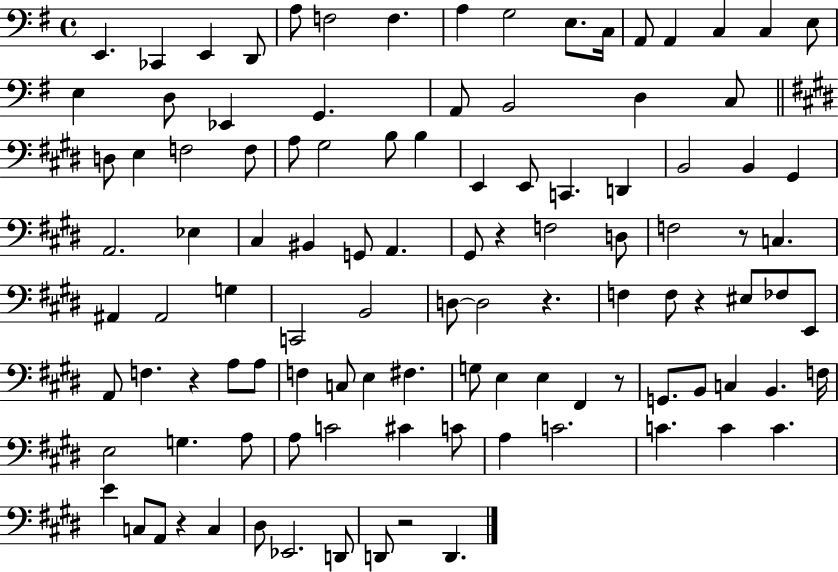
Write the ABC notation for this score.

X:1
T:
M:C
L:1/8
K:G clef=bass
E,,3 _C,,2 E,,2 D,, | A, =F,4 =F,3 | A,2 G,4 E,3/2 C,/2 | A,, A,,2 C,2 C,2 E, |
E,2 D, _E,,2 G,,3 | A,, B,,4 D,2 C, ||
K:E clef=bass
=D, E,2 =F,4 =F, | A, G,4 B, B,2 | E,,2 E,, =C,,3 =D,,2 | B,,4 B,,2 G,,2 |
A,,6 _E,2 | C,2 ^B,,2 =G,, A,,3 | G,, z2 =F,4 =D, | =F,4 z =C,3 |
^A,,2 ^A,,4 =G,2 | =C,,4 B,,4 | =D,- =D,4 z3 | =F,2 =F, z2 ^E, _F, =E,, |
A,, =F,3 z2 A, A, | =F,2 =C, E,2 ^F,3 | =G, E,2 E,2 F,,2 z | =G,,3/2 B,, =C,2 B,,3 =F,/2 |
E,4 =G,3 A, | A, =C4 ^C2 =C | A,2 =C6 | =C3 =C2 =C3 |
E2 =C, A,, z2 =C,2 | D, _E,,6 =D,, | =D,, z4 =D,,3 |]